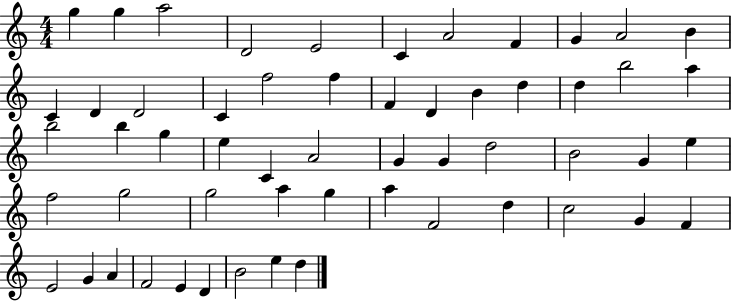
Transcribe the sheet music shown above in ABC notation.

X:1
T:
M:4/4
L:1/8
K:C
g2 g2 a4 | D4 E4 | C2 A4 F2 | G2 A4 B2 |
C2 D2 D4 | C2 f4 f2 | F2 D2 B2 d2 | d2 b4 a2 |
b4 b2 g2 | e2 C2 A4 | G2 G2 d4 | B4 G2 e2 |
f4 g4 | g4 a2 g2 | a2 F4 d2 | c4 G2 F2 |
E4 G2 A2 | F4 E2 D2 | B4 e2 d2 |]